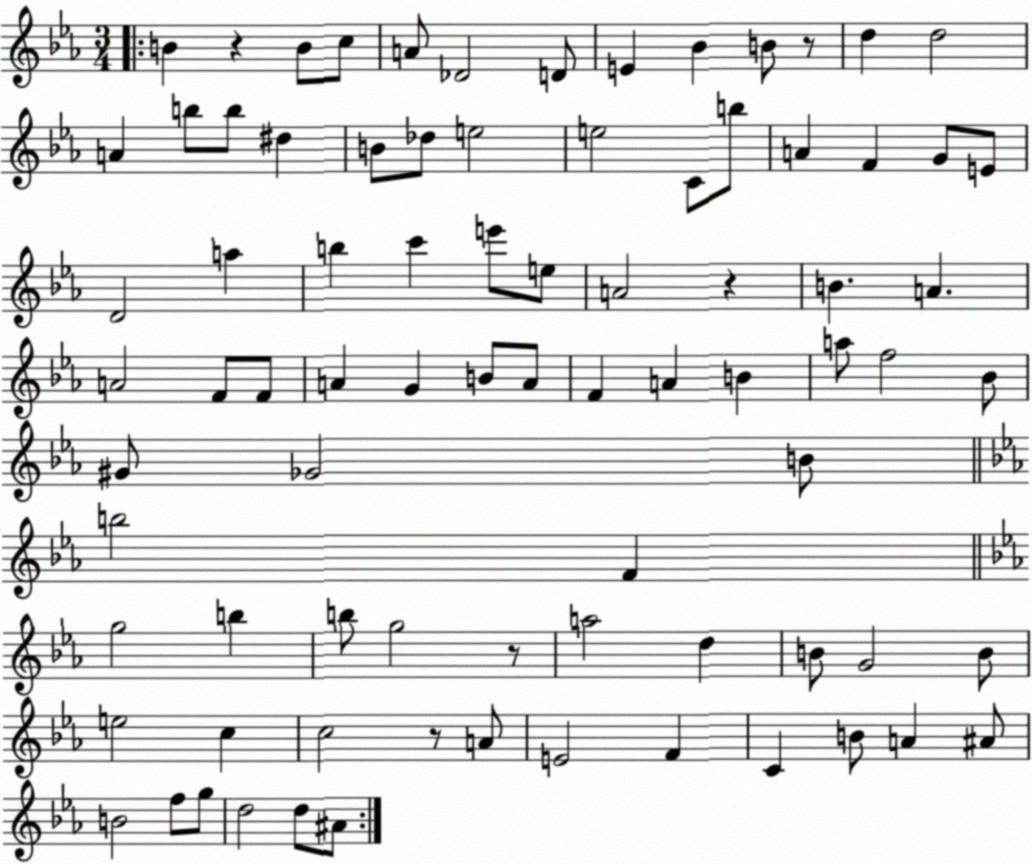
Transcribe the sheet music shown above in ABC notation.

X:1
T:
M:3/4
L:1/8
K:Eb
|: =B2 z2 =B c | =A _D4 =D | =E2 B2 =B z | d2 d4 |
=A2 =b =b ^d2 | =B _d =e4 | =e4 C =b | =A2 F2 G =E |
D4 =a2 | =b2 c'2 =e' =e | =A4 z2 | =B3 =A3 |
=A4 F F | =A2 G2 =B =A | F2 =A2 =B2 | =a f4 B |
^G _G4 =B ||
K:Cm
=b4 F2 ||
K:Eb
g4 =b2 | =b g4 z | =a4 d2 | =B G4 =B |
=e4 c2 | c4 z =A | =E4 F2 | C2 =B =A2 ^A |
=B4 f g | d4 d ^A :|